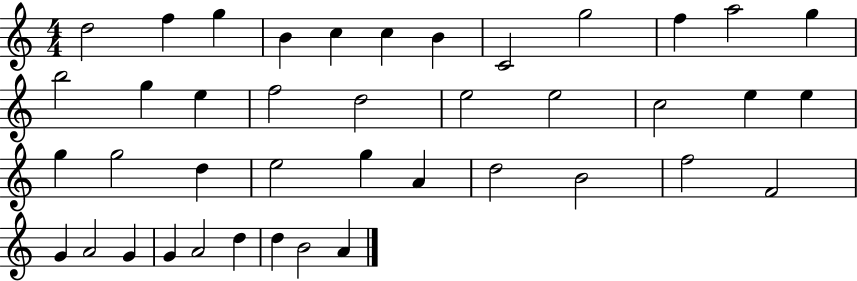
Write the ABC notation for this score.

X:1
T:
M:4/4
L:1/8
K:C
d4 f2 g2 | B2 c2 c2 B2 | C4 g4 | f2 a4 g2 |
b4 g2 e2 | f4 d4 | e4 e4 | c4 e2 e2 |
g2 g4 d2 | e4 g2 A2 | d4 B4 | f4 F4 |
G2 A4 G2 | G2 A4 d2 | d2 B4 A2 |]